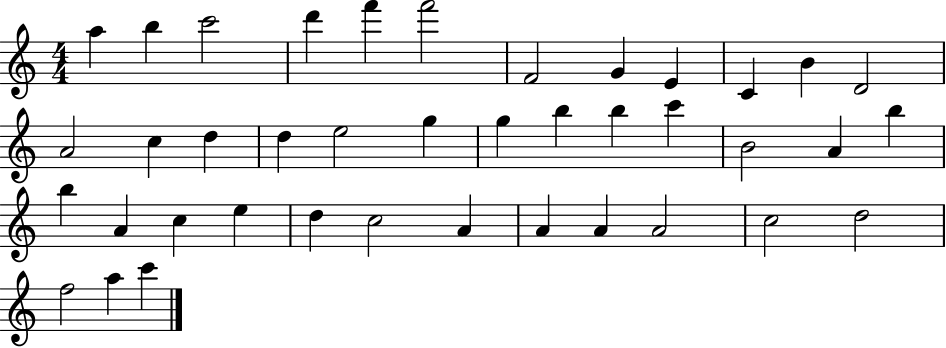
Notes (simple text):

A5/q B5/q C6/h D6/q F6/q F6/h F4/h G4/q E4/q C4/q B4/q D4/h A4/h C5/q D5/q D5/q E5/h G5/q G5/q B5/q B5/q C6/q B4/h A4/q B5/q B5/q A4/q C5/q E5/q D5/q C5/h A4/q A4/q A4/q A4/h C5/h D5/h F5/h A5/q C6/q